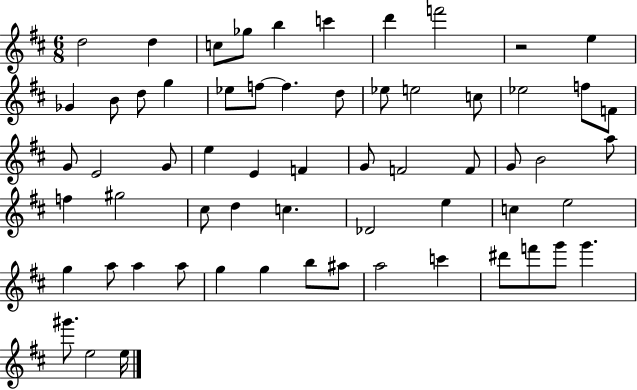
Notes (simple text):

D5/h D5/q C5/e Gb5/e B5/q C6/q D6/q F6/h R/h E5/q Gb4/q B4/e D5/e G5/q Eb5/e F5/e F5/q. D5/e Eb5/e E5/h C5/e Eb5/h F5/e F4/e G4/e E4/h G4/e E5/q E4/q F4/q G4/e F4/h F4/e G4/e B4/h A5/e F5/q G#5/h C#5/e D5/q C5/q. Db4/h E5/q C5/q E5/h G5/q A5/e A5/q A5/e G5/q G5/q B5/e A#5/e A5/h C6/q D#6/e F6/e G6/e G6/q. G#6/e. E5/h E5/s